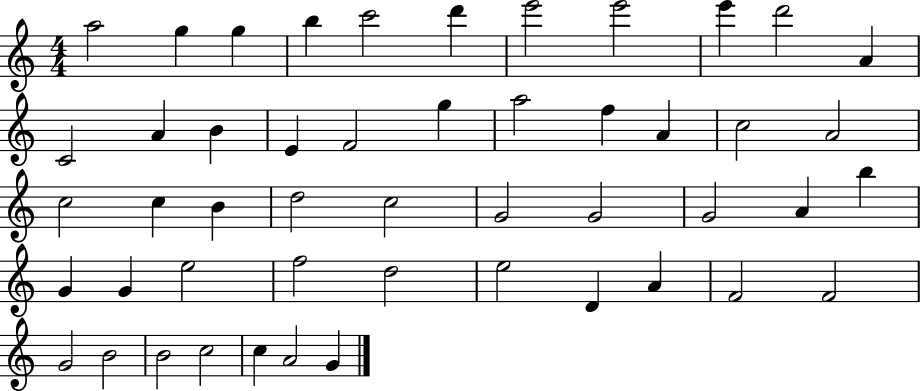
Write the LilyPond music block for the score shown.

{
  \clef treble
  \numericTimeSignature
  \time 4/4
  \key c \major
  a''2 g''4 g''4 | b''4 c'''2 d'''4 | e'''2 e'''2 | e'''4 d'''2 a'4 | \break c'2 a'4 b'4 | e'4 f'2 g''4 | a''2 f''4 a'4 | c''2 a'2 | \break c''2 c''4 b'4 | d''2 c''2 | g'2 g'2 | g'2 a'4 b''4 | \break g'4 g'4 e''2 | f''2 d''2 | e''2 d'4 a'4 | f'2 f'2 | \break g'2 b'2 | b'2 c''2 | c''4 a'2 g'4 | \bar "|."
}